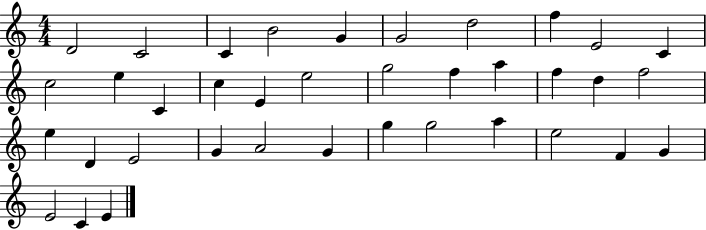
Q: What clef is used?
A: treble